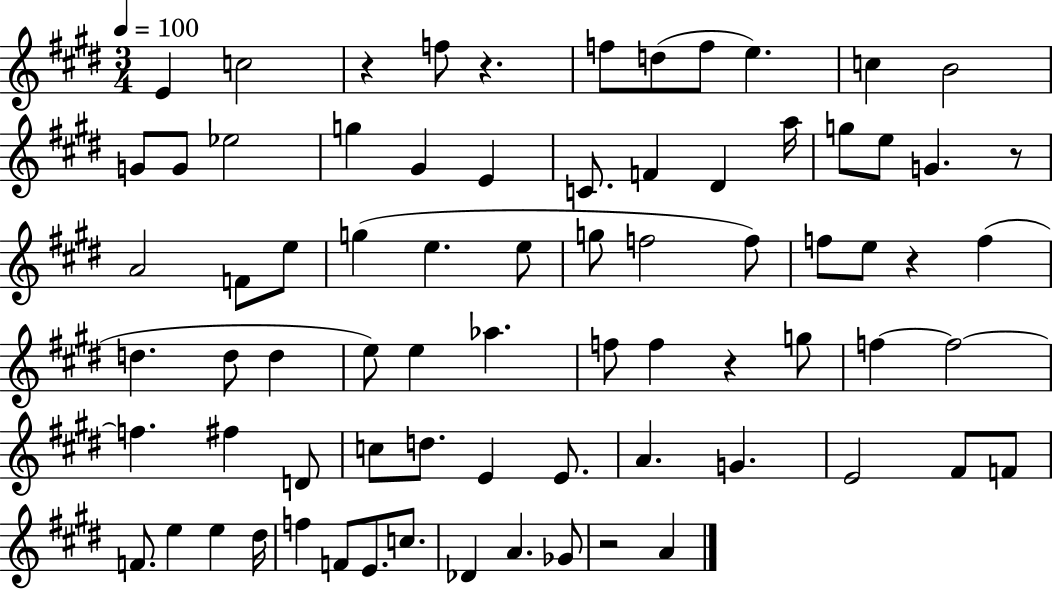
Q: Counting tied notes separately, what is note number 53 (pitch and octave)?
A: A4